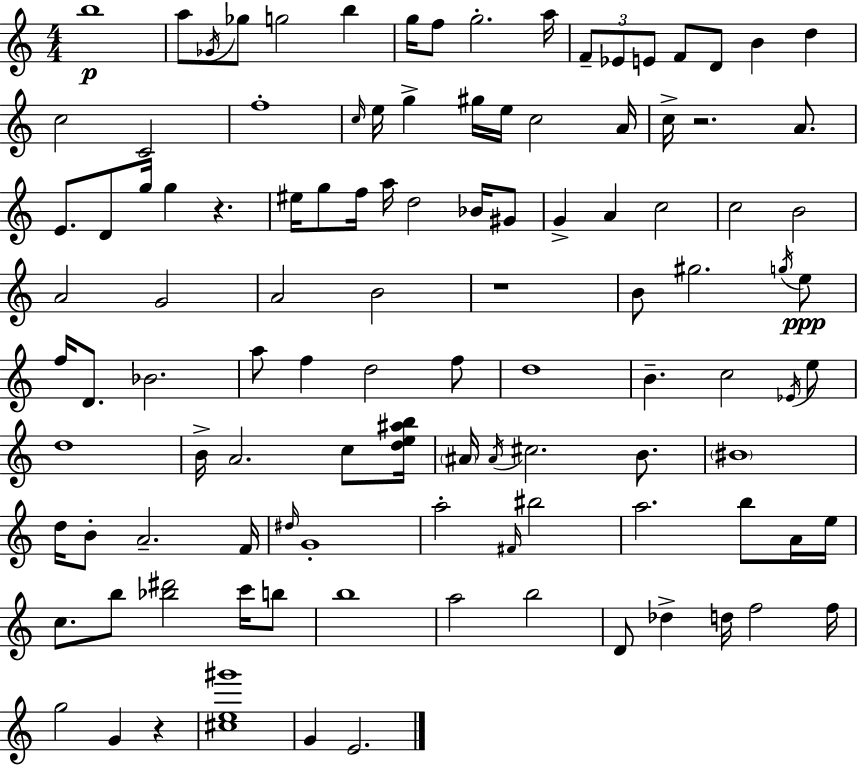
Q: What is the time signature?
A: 4/4